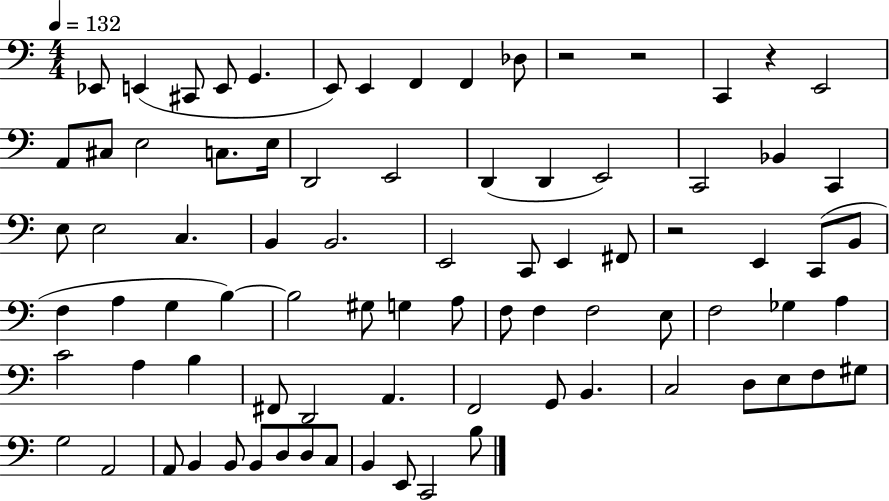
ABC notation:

X:1
T:
M:4/4
L:1/8
Q:1/4=132
K:C clef=bass
_E,, (=E,,2 ^C,, =E,, G,,3 | E,,) E,,2 F,,2 F,,2 _D, | z4 z4 | C,,2 z2 E,,4 |
A,, ^C, E,4 =C,3/2 E,/2 | D,,4 E,,4 | (D,,2 D,,2 E,,4) | C,,4 _B,,2 C,,2 |
E, E,4 C,3 | B,,2 B,,6 | E,,4 C,, E,,2 ^F,, | z4 E,,2 (C,, B,, |
F,2 A,2 G,2 B,2-) | B,4 ^G, =G,2 A, | F, F,2 F,4 E, | F,4 _G,2 A,2 |
C4 A,2 B,2 | ^F,, D,,4 A,,3 | F,,4 G,, B,,3 | C,4 D, E, F, ^G, |
G,4 A,,4 | A,, B,,2 B,, B,, D, D, C, | B,,2 E,, C,,4 B, |]